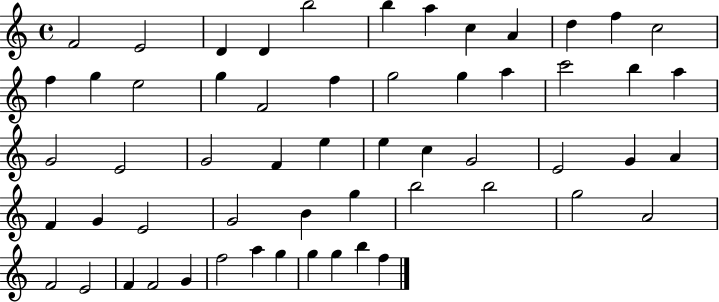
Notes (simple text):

F4/h E4/h D4/q D4/q B5/h B5/q A5/q C5/q A4/q D5/q F5/q C5/h F5/q G5/q E5/h G5/q F4/h F5/q G5/h G5/q A5/q C6/h B5/q A5/q G4/h E4/h G4/h F4/q E5/q E5/q C5/q G4/h E4/h G4/q A4/q F4/q G4/q E4/h G4/h B4/q G5/q B5/h B5/h G5/h A4/h F4/h E4/h F4/q F4/h G4/q F5/h A5/q G5/q G5/q G5/q B5/q F5/q